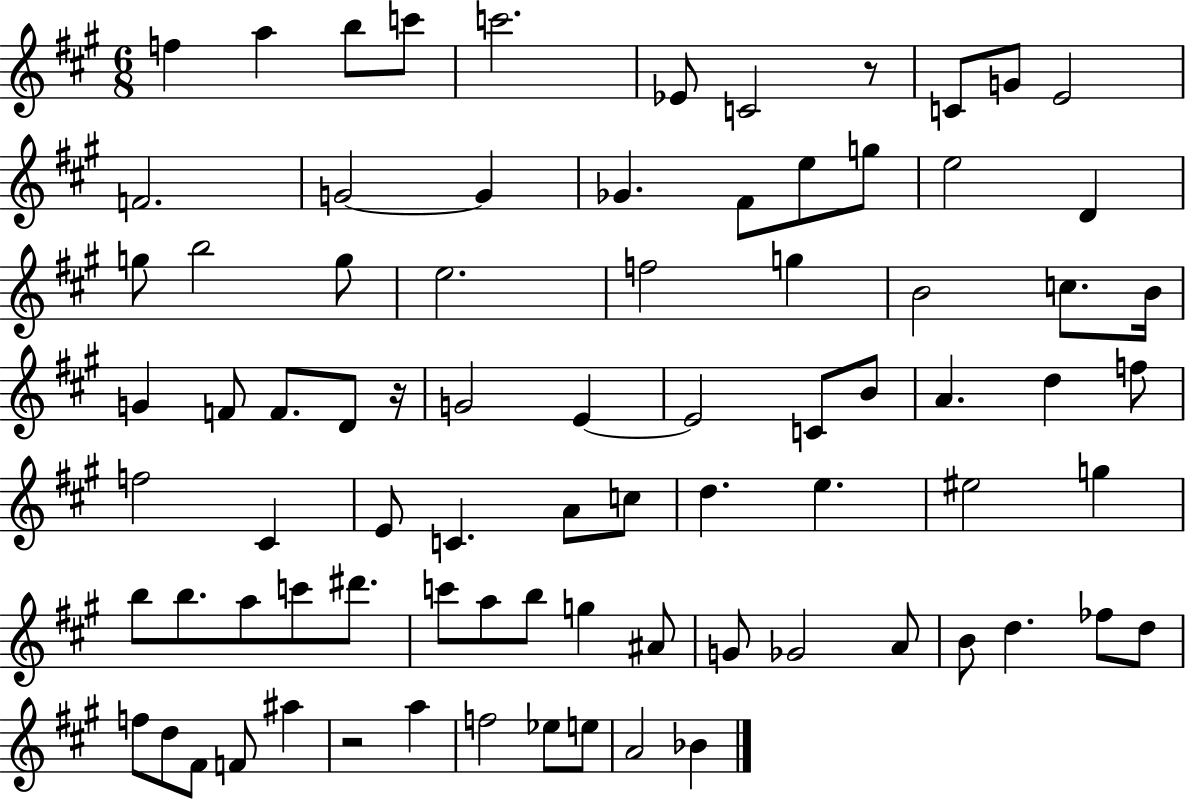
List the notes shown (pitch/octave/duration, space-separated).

F5/q A5/q B5/e C6/e C6/h. Eb4/e C4/h R/e C4/e G4/e E4/h F4/h. G4/h G4/q Gb4/q. F#4/e E5/e G5/e E5/h D4/q G5/e B5/h G5/e E5/h. F5/h G5/q B4/h C5/e. B4/s G4/q F4/e F4/e. D4/e R/s G4/h E4/q E4/h C4/e B4/e A4/q. D5/q F5/e F5/h C#4/q E4/e C4/q. A4/e C5/e D5/q. E5/q. E#5/h G5/q B5/e B5/e. A5/e C6/e D#6/e. C6/e A5/e B5/e G5/q A#4/e G4/e Gb4/h A4/e B4/e D5/q. Fb5/e D5/e F5/e D5/e F#4/e F4/e A#5/q R/h A5/q F5/h Eb5/e E5/e A4/h Bb4/q